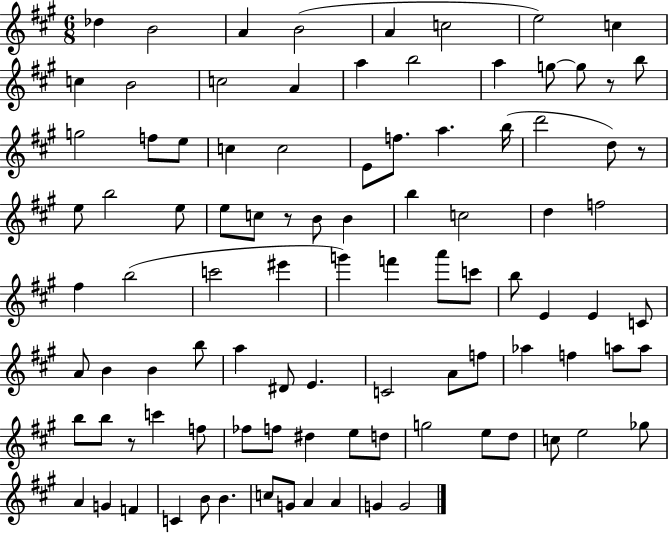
Db5/q B4/h A4/q B4/h A4/q C5/h E5/h C5/q C5/q B4/h C5/h A4/q A5/q B5/h A5/q G5/e G5/e R/e B5/e G5/h F5/e E5/e C5/q C5/h E4/e F5/e. A5/q. B5/s D6/h D5/e R/e E5/e B5/h E5/e E5/e C5/e R/e B4/e B4/q B5/q C5/h D5/q F5/h F#5/q B5/h C6/h E#6/q G6/q F6/q A6/e C6/e B5/e E4/q E4/q C4/e A4/e B4/q B4/q B5/e A5/q D#4/e E4/q. C4/h A4/e F5/e Ab5/q F5/q A5/e A5/e B5/e B5/e R/e C6/q F5/e Fb5/e F5/e D#5/q E5/e D5/e G5/h E5/e D5/e C5/e E5/h Gb5/e A4/q G4/q F4/q C4/q B4/e B4/q. C5/e G4/e A4/q A4/q G4/q G4/h